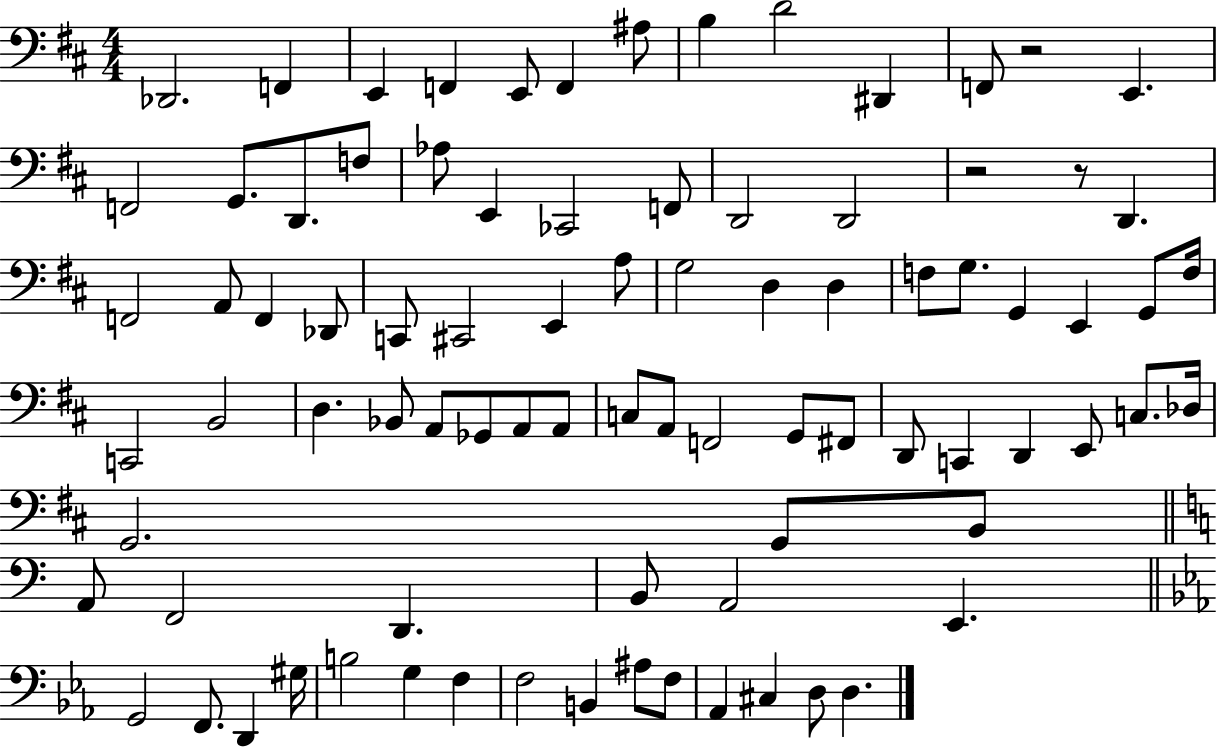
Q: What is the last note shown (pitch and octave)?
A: D3